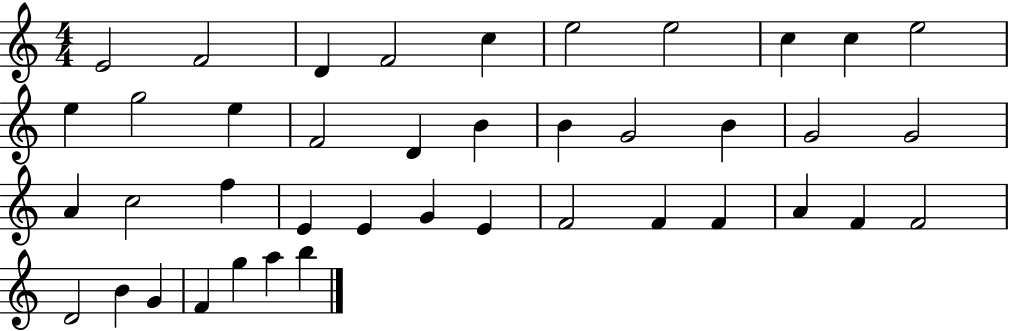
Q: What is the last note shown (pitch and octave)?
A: B5